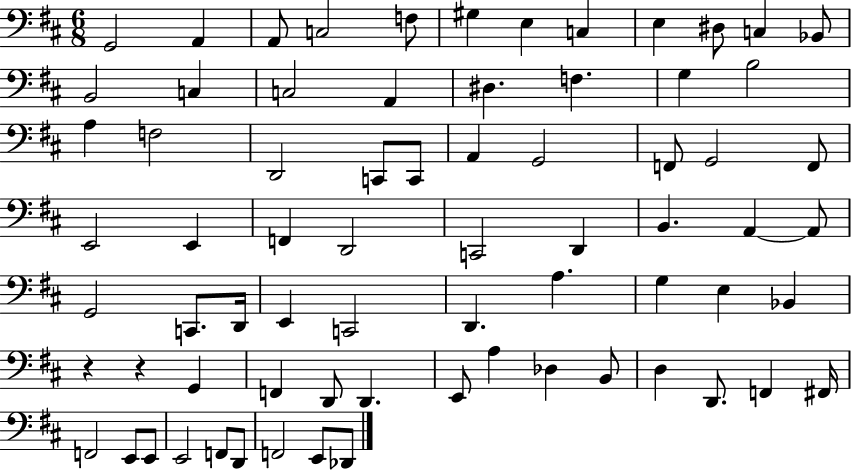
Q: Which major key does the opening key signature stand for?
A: D major